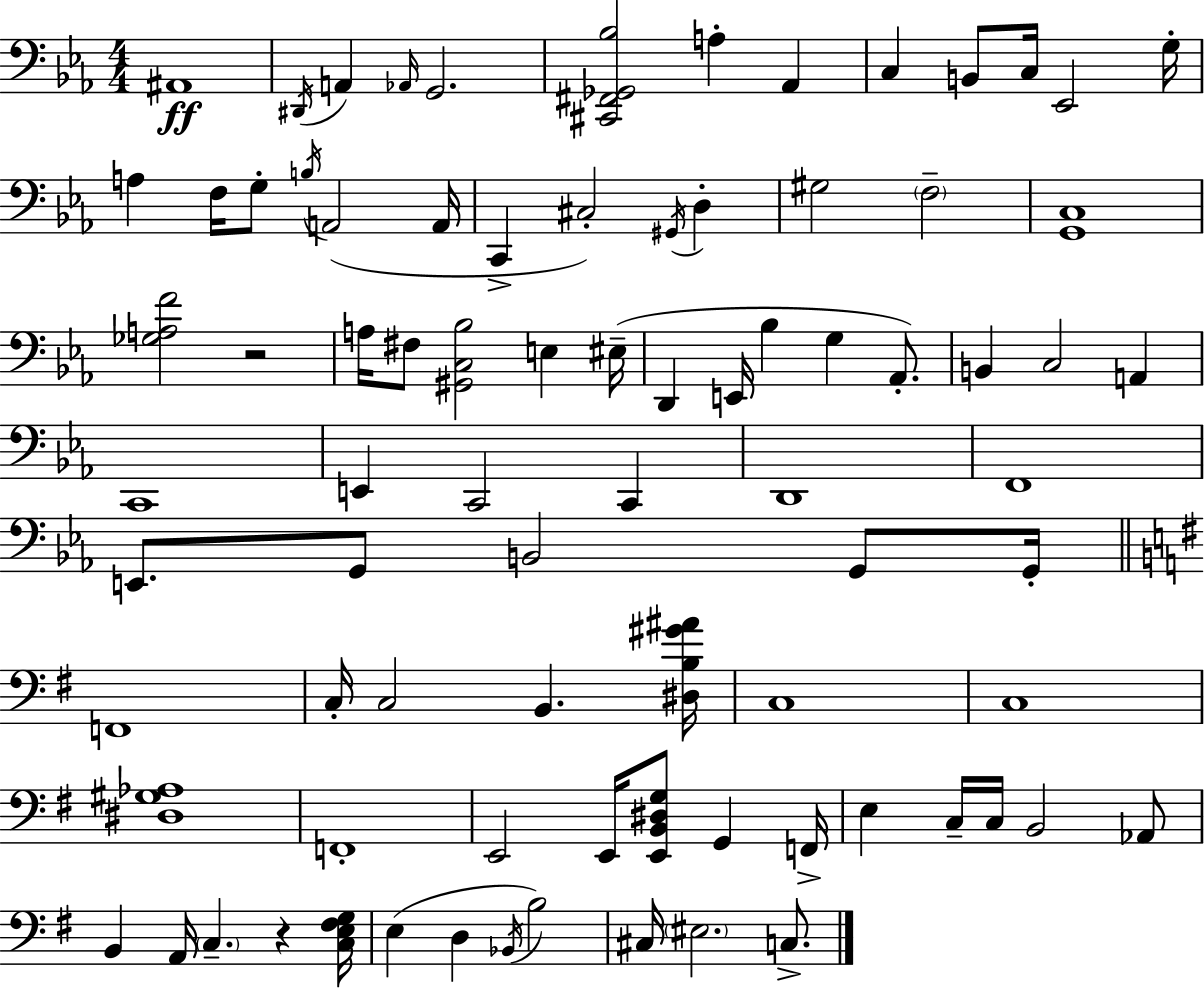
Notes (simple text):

A#2/w {D#2/s} A2/q {Ab2/s} G2/h. [C#2,F#2,Gb2,Bb3]/h A3/q Ab2/q C3/q B2/e C3/s Eb2/h G3/s A3/q F3/s G3/e {B3/s} A2/h A2/s C2/q C#3/h {G#2/s} D3/q G#3/h F3/h [G2,C3]/w [Gb3,A3,F4]/h R/h A3/s F#3/e [G#2,C3,Bb3]/h E3/q E#3/s D2/q E2/s Bb3/q G3/q Ab2/e. B2/q C3/h A2/q C2/w E2/q C2/h C2/q D2/w F2/w E2/e. G2/e B2/h G2/e G2/s F2/w C3/s C3/h B2/q. [D#3,B3,G#4,A#4]/s C3/w C3/w [D#3,G#3,Ab3]/w F2/w E2/h E2/s [E2,B2,D#3,G3]/e G2/q F2/s E3/q C3/s C3/s B2/h Ab2/e B2/q A2/s C3/q. R/q [C3,E3,F#3,G3]/s E3/q D3/q {Bb2/s} B3/h C#3/s E#3/h. C3/e.